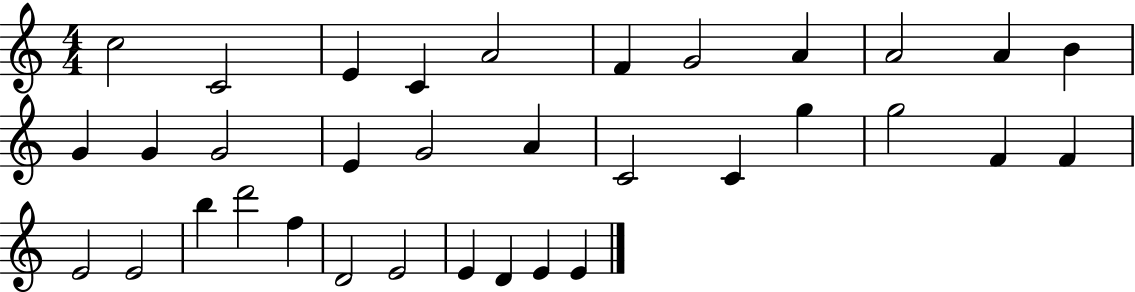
{
  \clef treble
  \numericTimeSignature
  \time 4/4
  \key c \major
  c''2 c'2 | e'4 c'4 a'2 | f'4 g'2 a'4 | a'2 a'4 b'4 | \break g'4 g'4 g'2 | e'4 g'2 a'4 | c'2 c'4 g''4 | g''2 f'4 f'4 | \break e'2 e'2 | b''4 d'''2 f''4 | d'2 e'2 | e'4 d'4 e'4 e'4 | \break \bar "|."
}